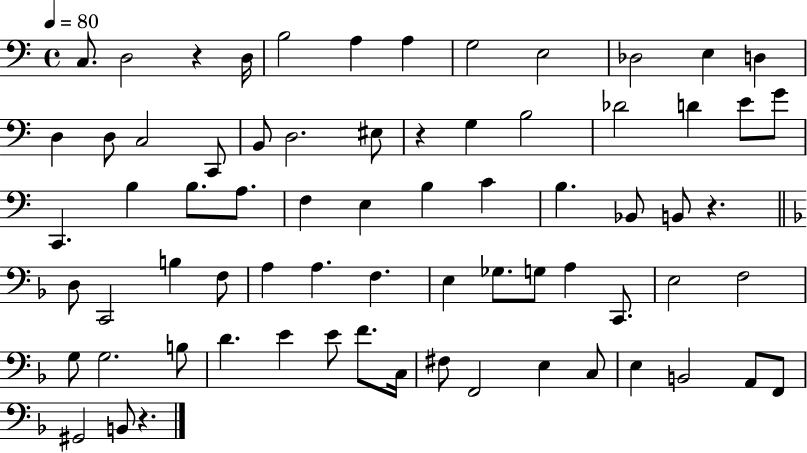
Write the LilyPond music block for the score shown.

{
  \clef bass
  \time 4/4
  \defaultTimeSignature
  \key c \major
  \tempo 4 = 80
  c8. d2 r4 d16 | b2 a4 a4 | g2 e2 | des2 e4 d4 | \break d4 d8 c2 c,8 | b,8 d2. eis8 | r4 g4 b2 | des'2 d'4 e'8 g'8 | \break c,4. b4 b8. a8. | f4 e4 b4 c'4 | b4. bes,8 b,8 r4. | \bar "||" \break \key d \minor d8 c,2 b4 f8 | a4 a4. f4. | e4 ges8. g8 a4 c,8. | e2 f2 | \break g8 g2. b8 | d'4. e'4 e'8 f'8. c16 | fis8 f,2 e4 c8 | e4 b,2 a,8 f,8 | \break gis,2 b,8 r4. | \bar "|."
}